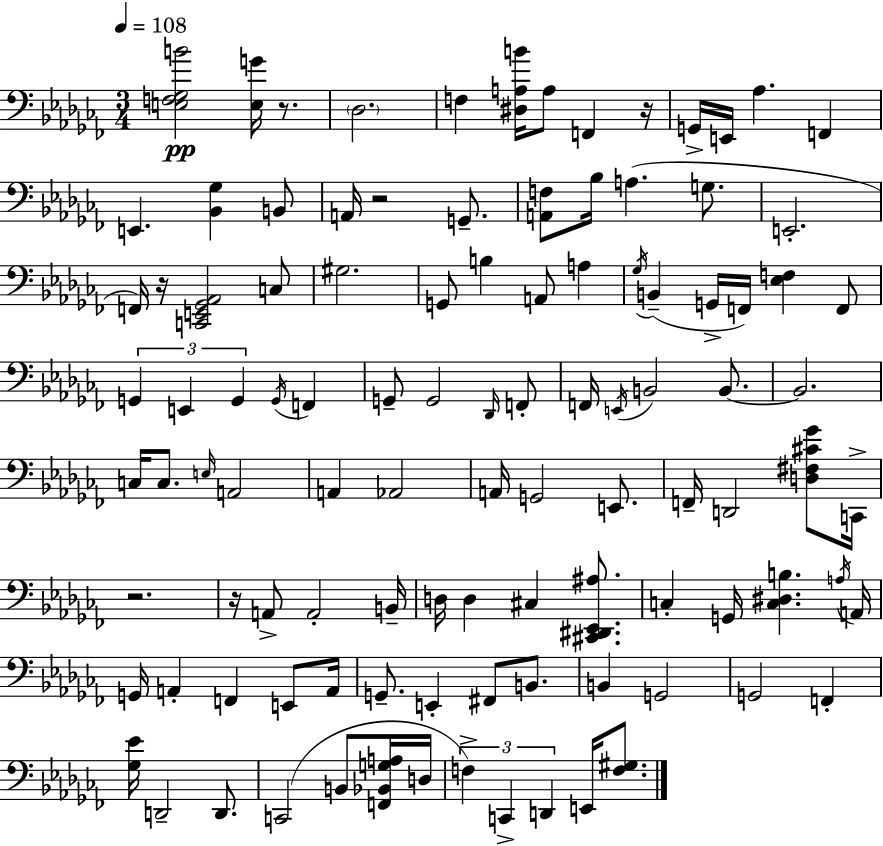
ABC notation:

X:1
T:
M:3/4
L:1/8
Q:1/4=108
K:Abm clef=bass
!pp![=E,=F,G,=B]4 [=E,=G]/2 z3/2 | D,6 | =F,2 [^D,=A,=B]/2 =A, =F,,2 z/2 | !accent!=G,,/2 =E,,/2 A,3 =F,,2 |
=E,,3 [B,,G,]2 =B,, | =A,,/2 z4 !tenuto!=G,,3/2 | [=A,,=F,] B,/2 (=A,3 =G,3/2 | .=E,,6 |
=F,,/2) z/2 [=C,,=E,,G,,A,,]4 =C, | ^G,6 | =G,, =B,2 =A,, =A,2 | {/G,/2} (!tenuto!=B,,2 !accent!=G,,/2 =F,,/2) [E,=F,]2 =F,, |
(3=G,,2 =E,,2 =G,,2 {/=G,,/2} =F,,2 | !tenuto!=G,, =G,,4 {D,,/2} .=F,, | =F,,/2 {/=E,,/2} =B,,4 =B,,3/2- | =B,,6 |
=C,/2 =C,3/2 {=E,/2} =A,,4 | =A,,2 _A,,4 | =A,,/2 =G,,4 =E,,3/2 | !tenuto!=F,,/2 =D,,4 [=D,^F,^CG] !accent!=C,,/2 |
z6 | z/2 !accent!=A,, .=A,,4 !tenuto!=B,,/2 | =D,/2 =D,2 ^C,2 [^C,,^D,,E,,^A,]3/2 | .=C,2 =G,,/2 [=C,^D,=B,]3 {/=A,/2} =A,,/2 |
=G,,/2 .=A,,2 =F,,2 =E,, =A,,/2 | !tenuto!=G,,3/2 .=E,,2 ^F,, =B,,3/2 | =B,,2 =G,,4 | =G,,4 .=F,,2 |
[G,E]/2 !tenuto!=D,,4 =D,,3/2 | (=C,,4 =B,, [=F,,_B,,=G,=A,]/2 =D,/2 | (3!accent!=F,2) !accent!=C,,2 =D,,2 =E,,/2 [=F,^G,]3/2 |]